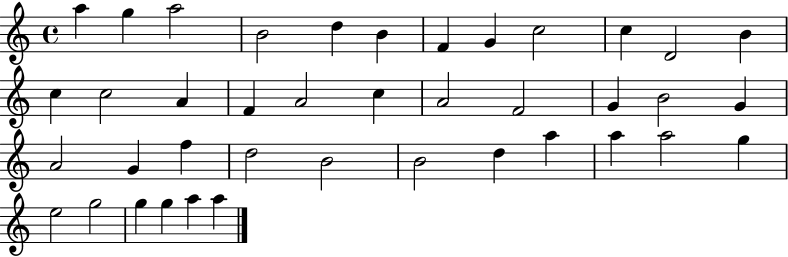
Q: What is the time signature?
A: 4/4